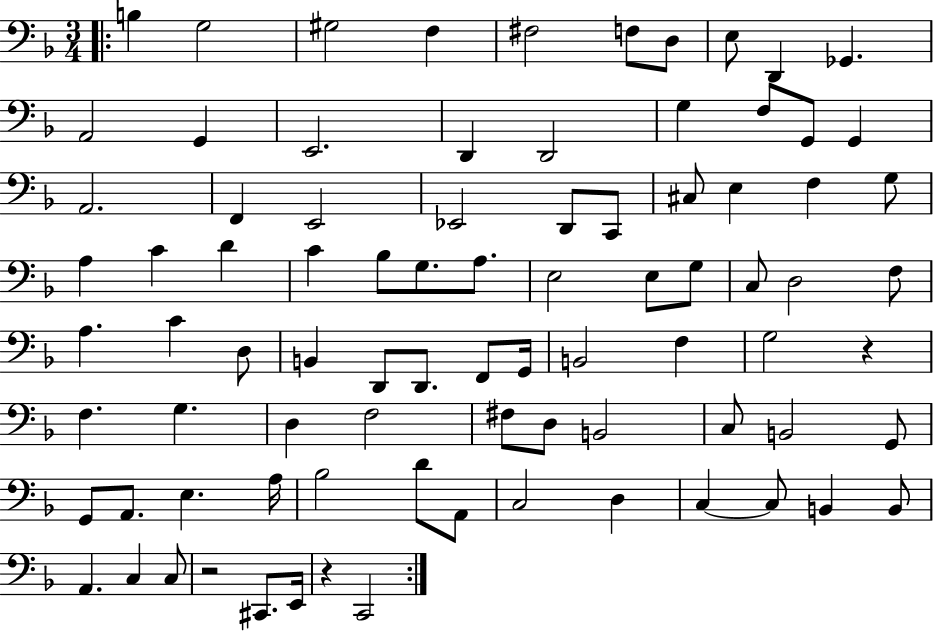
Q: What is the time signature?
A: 3/4